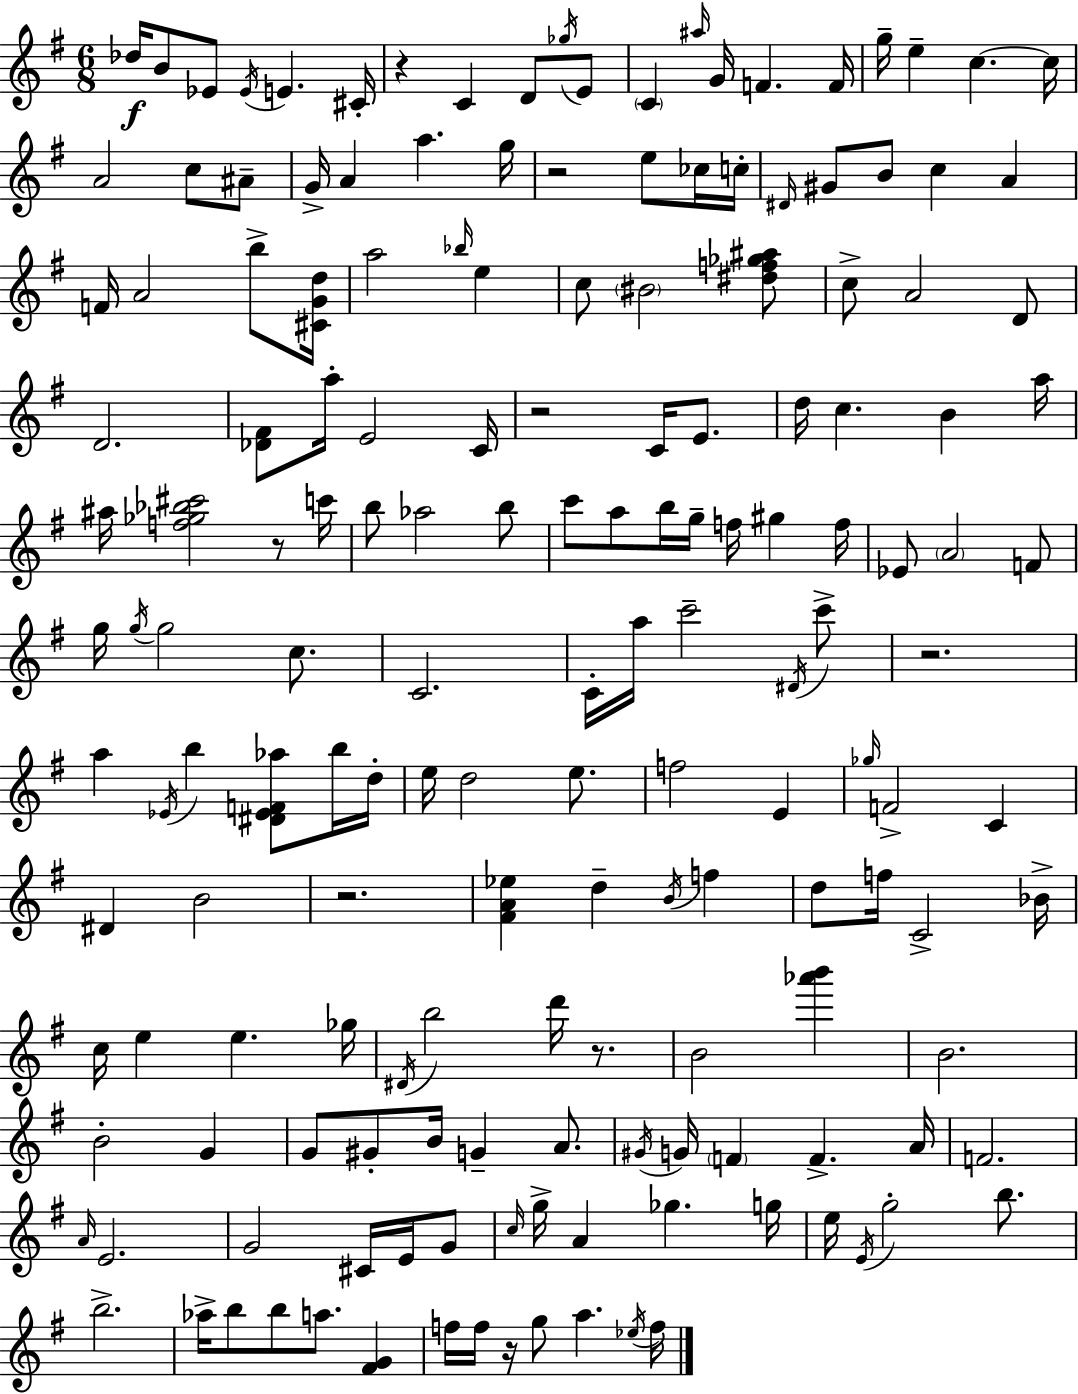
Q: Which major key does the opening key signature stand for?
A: G major